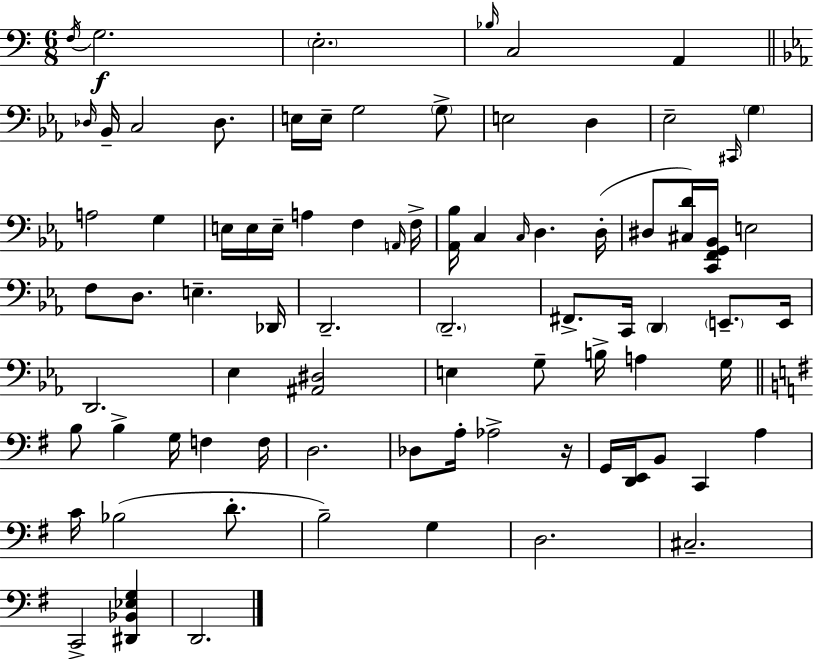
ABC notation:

X:1
T:
M:6/8
L:1/8
K:Am clef=bass
{/F,/2} !f!G,6 | .E,6 | {_B,/2} C,4 A,,2 ||
K:Eb clef=bass
{_D,/2} !tenuto!B,,/2 C,4 _D,3/2 | =E,/2 !tenuto!=E,/2 G,4 !accent!G, | =E,4 D,2 | !tenuto!E,4 {^C,,/2} G,2 |
=A,4 G,2 | =E,/2 =E,/2 !tenuto!=E,/2 =A,2 F,2 {=A,,/2} !accent!F,/2 | [A,,B,]/2 C,2 {C,/2} D,3 (.D,/2 | ^D, [^C,=D]/2) [=C,,F,,G,,B,,]/2 =E,4 |
F, D,3/2 !tenuto!=E,3 _D,,/2 | !tenuto!D,,6 | !tenuto!D,,6 | !accent!^F,,3/2 C,,/2 D,,2 !tenuto!=E,,3/2 =E,,/2 |
D,,6 | E,2 [^A,,^D,]4 | =E,2 !tenuto!G, !accent!=B,/2 =A,2 G,/2 ||
K:Em clef=bass
B, !accent!B,2 G,/2 =F,2 =F,/2 | D,6 | _D, .A,/2 !accent!_A,4 z/2 | G,,/2 [D,,E,,]/2 B,, C,,2 A,2 |
C/2 (_B,4 .D3/2 | !tenuto!B,4) G,2 | D,6 | !tenuto!^C,6 |
!accent!C,,4 [^D,,_B,,_E,G,]2 | D,,6 |]